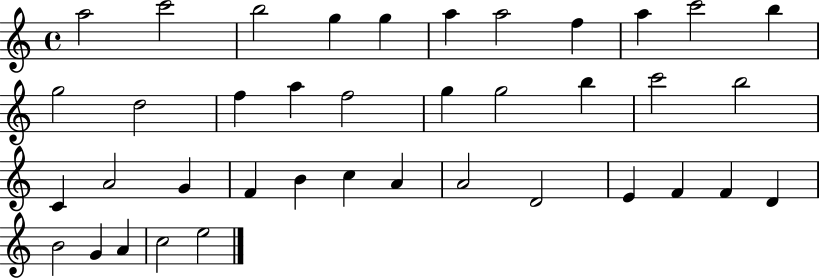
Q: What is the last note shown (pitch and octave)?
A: E5